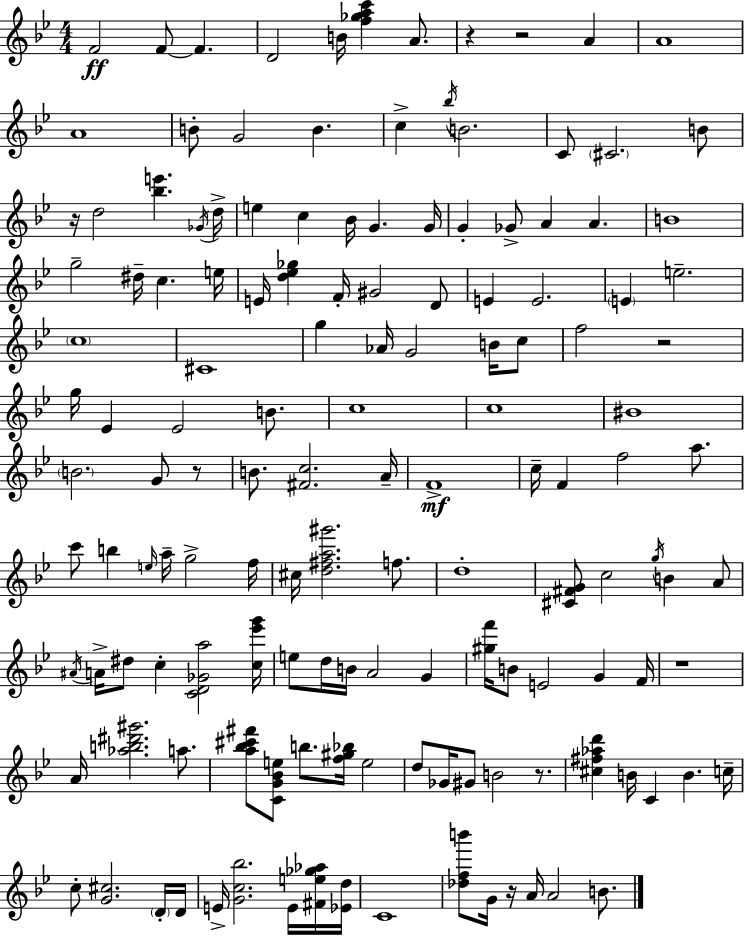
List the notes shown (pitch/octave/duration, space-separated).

F4/h F4/e F4/q. D4/h B4/s [F5,Gb5,A5,C6]/q A4/e. R/q R/h A4/q A4/w A4/w B4/e G4/h B4/q. C5/q {Bb5/s} B4/h. C4/e C#4/h. B4/e R/s D5/h [Bb5,E6]/q. {Gb4/s} D5/s E5/q C5/q Bb4/s G4/q. G4/s G4/q Gb4/e A4/q A4/q. B4/w G5/h D#5/s C5/q. E5/s E4/s [D5,Eb5,Gb5]/q F4/s G#4/h D4/e E4/q E4/h. E4/q E5/h. C5/w C#4/w G5/q Ab4/s G4/h B4/s C5/e F5/h R/h G5/s Eb4/q Eb4/h B4/e. C5/w C5/w B#4/w B4/h. G4/e R/e B4/e. [F#4,C5]/h. A4/s F4/w C5/s F4/q F5/h A5/e. C6/e B5/q {E5/s} A5/s G5/h F5/s C#5/s [D5,F#5,A5,G#6]/h. F5/e. D5/w [C#4,F#4,G4]/e C5/h {G5/s} B4/q A4/e {A#4/s} A4/s D#5/e C5/q [C4,D4,Gb4,A5]/h [C5,Eb6,G6]/s E5/e D5/s B4/s A4/h G4/q [G#5,F6]/s B4/e E4/h G4/q F4/s R/w A4/s [Ab5,B5,D#6,G#6]/h. A5/e. [A5,Bb5,C#6,F#6]/e [C4,G4,Bb4,E5]/e B5/e. [F5,G#5,Bb5]/s E5/h D5/e Gb4/s G#4/e B4/h R/e. [C#5,F#5,Ab5,D6]/q B4/s C4/q B4/q. C5/s C5/e [G4,C#5]/h. D4/s D4/s E4/s [G4,C5,Bb5]/h. E4/s [F#4,E5,Gb5,Ab5]/s [Eb4,D5]/s C4/w [Db5,F5,B6]/e G4/s R/s A4/s A4/h B4/e.